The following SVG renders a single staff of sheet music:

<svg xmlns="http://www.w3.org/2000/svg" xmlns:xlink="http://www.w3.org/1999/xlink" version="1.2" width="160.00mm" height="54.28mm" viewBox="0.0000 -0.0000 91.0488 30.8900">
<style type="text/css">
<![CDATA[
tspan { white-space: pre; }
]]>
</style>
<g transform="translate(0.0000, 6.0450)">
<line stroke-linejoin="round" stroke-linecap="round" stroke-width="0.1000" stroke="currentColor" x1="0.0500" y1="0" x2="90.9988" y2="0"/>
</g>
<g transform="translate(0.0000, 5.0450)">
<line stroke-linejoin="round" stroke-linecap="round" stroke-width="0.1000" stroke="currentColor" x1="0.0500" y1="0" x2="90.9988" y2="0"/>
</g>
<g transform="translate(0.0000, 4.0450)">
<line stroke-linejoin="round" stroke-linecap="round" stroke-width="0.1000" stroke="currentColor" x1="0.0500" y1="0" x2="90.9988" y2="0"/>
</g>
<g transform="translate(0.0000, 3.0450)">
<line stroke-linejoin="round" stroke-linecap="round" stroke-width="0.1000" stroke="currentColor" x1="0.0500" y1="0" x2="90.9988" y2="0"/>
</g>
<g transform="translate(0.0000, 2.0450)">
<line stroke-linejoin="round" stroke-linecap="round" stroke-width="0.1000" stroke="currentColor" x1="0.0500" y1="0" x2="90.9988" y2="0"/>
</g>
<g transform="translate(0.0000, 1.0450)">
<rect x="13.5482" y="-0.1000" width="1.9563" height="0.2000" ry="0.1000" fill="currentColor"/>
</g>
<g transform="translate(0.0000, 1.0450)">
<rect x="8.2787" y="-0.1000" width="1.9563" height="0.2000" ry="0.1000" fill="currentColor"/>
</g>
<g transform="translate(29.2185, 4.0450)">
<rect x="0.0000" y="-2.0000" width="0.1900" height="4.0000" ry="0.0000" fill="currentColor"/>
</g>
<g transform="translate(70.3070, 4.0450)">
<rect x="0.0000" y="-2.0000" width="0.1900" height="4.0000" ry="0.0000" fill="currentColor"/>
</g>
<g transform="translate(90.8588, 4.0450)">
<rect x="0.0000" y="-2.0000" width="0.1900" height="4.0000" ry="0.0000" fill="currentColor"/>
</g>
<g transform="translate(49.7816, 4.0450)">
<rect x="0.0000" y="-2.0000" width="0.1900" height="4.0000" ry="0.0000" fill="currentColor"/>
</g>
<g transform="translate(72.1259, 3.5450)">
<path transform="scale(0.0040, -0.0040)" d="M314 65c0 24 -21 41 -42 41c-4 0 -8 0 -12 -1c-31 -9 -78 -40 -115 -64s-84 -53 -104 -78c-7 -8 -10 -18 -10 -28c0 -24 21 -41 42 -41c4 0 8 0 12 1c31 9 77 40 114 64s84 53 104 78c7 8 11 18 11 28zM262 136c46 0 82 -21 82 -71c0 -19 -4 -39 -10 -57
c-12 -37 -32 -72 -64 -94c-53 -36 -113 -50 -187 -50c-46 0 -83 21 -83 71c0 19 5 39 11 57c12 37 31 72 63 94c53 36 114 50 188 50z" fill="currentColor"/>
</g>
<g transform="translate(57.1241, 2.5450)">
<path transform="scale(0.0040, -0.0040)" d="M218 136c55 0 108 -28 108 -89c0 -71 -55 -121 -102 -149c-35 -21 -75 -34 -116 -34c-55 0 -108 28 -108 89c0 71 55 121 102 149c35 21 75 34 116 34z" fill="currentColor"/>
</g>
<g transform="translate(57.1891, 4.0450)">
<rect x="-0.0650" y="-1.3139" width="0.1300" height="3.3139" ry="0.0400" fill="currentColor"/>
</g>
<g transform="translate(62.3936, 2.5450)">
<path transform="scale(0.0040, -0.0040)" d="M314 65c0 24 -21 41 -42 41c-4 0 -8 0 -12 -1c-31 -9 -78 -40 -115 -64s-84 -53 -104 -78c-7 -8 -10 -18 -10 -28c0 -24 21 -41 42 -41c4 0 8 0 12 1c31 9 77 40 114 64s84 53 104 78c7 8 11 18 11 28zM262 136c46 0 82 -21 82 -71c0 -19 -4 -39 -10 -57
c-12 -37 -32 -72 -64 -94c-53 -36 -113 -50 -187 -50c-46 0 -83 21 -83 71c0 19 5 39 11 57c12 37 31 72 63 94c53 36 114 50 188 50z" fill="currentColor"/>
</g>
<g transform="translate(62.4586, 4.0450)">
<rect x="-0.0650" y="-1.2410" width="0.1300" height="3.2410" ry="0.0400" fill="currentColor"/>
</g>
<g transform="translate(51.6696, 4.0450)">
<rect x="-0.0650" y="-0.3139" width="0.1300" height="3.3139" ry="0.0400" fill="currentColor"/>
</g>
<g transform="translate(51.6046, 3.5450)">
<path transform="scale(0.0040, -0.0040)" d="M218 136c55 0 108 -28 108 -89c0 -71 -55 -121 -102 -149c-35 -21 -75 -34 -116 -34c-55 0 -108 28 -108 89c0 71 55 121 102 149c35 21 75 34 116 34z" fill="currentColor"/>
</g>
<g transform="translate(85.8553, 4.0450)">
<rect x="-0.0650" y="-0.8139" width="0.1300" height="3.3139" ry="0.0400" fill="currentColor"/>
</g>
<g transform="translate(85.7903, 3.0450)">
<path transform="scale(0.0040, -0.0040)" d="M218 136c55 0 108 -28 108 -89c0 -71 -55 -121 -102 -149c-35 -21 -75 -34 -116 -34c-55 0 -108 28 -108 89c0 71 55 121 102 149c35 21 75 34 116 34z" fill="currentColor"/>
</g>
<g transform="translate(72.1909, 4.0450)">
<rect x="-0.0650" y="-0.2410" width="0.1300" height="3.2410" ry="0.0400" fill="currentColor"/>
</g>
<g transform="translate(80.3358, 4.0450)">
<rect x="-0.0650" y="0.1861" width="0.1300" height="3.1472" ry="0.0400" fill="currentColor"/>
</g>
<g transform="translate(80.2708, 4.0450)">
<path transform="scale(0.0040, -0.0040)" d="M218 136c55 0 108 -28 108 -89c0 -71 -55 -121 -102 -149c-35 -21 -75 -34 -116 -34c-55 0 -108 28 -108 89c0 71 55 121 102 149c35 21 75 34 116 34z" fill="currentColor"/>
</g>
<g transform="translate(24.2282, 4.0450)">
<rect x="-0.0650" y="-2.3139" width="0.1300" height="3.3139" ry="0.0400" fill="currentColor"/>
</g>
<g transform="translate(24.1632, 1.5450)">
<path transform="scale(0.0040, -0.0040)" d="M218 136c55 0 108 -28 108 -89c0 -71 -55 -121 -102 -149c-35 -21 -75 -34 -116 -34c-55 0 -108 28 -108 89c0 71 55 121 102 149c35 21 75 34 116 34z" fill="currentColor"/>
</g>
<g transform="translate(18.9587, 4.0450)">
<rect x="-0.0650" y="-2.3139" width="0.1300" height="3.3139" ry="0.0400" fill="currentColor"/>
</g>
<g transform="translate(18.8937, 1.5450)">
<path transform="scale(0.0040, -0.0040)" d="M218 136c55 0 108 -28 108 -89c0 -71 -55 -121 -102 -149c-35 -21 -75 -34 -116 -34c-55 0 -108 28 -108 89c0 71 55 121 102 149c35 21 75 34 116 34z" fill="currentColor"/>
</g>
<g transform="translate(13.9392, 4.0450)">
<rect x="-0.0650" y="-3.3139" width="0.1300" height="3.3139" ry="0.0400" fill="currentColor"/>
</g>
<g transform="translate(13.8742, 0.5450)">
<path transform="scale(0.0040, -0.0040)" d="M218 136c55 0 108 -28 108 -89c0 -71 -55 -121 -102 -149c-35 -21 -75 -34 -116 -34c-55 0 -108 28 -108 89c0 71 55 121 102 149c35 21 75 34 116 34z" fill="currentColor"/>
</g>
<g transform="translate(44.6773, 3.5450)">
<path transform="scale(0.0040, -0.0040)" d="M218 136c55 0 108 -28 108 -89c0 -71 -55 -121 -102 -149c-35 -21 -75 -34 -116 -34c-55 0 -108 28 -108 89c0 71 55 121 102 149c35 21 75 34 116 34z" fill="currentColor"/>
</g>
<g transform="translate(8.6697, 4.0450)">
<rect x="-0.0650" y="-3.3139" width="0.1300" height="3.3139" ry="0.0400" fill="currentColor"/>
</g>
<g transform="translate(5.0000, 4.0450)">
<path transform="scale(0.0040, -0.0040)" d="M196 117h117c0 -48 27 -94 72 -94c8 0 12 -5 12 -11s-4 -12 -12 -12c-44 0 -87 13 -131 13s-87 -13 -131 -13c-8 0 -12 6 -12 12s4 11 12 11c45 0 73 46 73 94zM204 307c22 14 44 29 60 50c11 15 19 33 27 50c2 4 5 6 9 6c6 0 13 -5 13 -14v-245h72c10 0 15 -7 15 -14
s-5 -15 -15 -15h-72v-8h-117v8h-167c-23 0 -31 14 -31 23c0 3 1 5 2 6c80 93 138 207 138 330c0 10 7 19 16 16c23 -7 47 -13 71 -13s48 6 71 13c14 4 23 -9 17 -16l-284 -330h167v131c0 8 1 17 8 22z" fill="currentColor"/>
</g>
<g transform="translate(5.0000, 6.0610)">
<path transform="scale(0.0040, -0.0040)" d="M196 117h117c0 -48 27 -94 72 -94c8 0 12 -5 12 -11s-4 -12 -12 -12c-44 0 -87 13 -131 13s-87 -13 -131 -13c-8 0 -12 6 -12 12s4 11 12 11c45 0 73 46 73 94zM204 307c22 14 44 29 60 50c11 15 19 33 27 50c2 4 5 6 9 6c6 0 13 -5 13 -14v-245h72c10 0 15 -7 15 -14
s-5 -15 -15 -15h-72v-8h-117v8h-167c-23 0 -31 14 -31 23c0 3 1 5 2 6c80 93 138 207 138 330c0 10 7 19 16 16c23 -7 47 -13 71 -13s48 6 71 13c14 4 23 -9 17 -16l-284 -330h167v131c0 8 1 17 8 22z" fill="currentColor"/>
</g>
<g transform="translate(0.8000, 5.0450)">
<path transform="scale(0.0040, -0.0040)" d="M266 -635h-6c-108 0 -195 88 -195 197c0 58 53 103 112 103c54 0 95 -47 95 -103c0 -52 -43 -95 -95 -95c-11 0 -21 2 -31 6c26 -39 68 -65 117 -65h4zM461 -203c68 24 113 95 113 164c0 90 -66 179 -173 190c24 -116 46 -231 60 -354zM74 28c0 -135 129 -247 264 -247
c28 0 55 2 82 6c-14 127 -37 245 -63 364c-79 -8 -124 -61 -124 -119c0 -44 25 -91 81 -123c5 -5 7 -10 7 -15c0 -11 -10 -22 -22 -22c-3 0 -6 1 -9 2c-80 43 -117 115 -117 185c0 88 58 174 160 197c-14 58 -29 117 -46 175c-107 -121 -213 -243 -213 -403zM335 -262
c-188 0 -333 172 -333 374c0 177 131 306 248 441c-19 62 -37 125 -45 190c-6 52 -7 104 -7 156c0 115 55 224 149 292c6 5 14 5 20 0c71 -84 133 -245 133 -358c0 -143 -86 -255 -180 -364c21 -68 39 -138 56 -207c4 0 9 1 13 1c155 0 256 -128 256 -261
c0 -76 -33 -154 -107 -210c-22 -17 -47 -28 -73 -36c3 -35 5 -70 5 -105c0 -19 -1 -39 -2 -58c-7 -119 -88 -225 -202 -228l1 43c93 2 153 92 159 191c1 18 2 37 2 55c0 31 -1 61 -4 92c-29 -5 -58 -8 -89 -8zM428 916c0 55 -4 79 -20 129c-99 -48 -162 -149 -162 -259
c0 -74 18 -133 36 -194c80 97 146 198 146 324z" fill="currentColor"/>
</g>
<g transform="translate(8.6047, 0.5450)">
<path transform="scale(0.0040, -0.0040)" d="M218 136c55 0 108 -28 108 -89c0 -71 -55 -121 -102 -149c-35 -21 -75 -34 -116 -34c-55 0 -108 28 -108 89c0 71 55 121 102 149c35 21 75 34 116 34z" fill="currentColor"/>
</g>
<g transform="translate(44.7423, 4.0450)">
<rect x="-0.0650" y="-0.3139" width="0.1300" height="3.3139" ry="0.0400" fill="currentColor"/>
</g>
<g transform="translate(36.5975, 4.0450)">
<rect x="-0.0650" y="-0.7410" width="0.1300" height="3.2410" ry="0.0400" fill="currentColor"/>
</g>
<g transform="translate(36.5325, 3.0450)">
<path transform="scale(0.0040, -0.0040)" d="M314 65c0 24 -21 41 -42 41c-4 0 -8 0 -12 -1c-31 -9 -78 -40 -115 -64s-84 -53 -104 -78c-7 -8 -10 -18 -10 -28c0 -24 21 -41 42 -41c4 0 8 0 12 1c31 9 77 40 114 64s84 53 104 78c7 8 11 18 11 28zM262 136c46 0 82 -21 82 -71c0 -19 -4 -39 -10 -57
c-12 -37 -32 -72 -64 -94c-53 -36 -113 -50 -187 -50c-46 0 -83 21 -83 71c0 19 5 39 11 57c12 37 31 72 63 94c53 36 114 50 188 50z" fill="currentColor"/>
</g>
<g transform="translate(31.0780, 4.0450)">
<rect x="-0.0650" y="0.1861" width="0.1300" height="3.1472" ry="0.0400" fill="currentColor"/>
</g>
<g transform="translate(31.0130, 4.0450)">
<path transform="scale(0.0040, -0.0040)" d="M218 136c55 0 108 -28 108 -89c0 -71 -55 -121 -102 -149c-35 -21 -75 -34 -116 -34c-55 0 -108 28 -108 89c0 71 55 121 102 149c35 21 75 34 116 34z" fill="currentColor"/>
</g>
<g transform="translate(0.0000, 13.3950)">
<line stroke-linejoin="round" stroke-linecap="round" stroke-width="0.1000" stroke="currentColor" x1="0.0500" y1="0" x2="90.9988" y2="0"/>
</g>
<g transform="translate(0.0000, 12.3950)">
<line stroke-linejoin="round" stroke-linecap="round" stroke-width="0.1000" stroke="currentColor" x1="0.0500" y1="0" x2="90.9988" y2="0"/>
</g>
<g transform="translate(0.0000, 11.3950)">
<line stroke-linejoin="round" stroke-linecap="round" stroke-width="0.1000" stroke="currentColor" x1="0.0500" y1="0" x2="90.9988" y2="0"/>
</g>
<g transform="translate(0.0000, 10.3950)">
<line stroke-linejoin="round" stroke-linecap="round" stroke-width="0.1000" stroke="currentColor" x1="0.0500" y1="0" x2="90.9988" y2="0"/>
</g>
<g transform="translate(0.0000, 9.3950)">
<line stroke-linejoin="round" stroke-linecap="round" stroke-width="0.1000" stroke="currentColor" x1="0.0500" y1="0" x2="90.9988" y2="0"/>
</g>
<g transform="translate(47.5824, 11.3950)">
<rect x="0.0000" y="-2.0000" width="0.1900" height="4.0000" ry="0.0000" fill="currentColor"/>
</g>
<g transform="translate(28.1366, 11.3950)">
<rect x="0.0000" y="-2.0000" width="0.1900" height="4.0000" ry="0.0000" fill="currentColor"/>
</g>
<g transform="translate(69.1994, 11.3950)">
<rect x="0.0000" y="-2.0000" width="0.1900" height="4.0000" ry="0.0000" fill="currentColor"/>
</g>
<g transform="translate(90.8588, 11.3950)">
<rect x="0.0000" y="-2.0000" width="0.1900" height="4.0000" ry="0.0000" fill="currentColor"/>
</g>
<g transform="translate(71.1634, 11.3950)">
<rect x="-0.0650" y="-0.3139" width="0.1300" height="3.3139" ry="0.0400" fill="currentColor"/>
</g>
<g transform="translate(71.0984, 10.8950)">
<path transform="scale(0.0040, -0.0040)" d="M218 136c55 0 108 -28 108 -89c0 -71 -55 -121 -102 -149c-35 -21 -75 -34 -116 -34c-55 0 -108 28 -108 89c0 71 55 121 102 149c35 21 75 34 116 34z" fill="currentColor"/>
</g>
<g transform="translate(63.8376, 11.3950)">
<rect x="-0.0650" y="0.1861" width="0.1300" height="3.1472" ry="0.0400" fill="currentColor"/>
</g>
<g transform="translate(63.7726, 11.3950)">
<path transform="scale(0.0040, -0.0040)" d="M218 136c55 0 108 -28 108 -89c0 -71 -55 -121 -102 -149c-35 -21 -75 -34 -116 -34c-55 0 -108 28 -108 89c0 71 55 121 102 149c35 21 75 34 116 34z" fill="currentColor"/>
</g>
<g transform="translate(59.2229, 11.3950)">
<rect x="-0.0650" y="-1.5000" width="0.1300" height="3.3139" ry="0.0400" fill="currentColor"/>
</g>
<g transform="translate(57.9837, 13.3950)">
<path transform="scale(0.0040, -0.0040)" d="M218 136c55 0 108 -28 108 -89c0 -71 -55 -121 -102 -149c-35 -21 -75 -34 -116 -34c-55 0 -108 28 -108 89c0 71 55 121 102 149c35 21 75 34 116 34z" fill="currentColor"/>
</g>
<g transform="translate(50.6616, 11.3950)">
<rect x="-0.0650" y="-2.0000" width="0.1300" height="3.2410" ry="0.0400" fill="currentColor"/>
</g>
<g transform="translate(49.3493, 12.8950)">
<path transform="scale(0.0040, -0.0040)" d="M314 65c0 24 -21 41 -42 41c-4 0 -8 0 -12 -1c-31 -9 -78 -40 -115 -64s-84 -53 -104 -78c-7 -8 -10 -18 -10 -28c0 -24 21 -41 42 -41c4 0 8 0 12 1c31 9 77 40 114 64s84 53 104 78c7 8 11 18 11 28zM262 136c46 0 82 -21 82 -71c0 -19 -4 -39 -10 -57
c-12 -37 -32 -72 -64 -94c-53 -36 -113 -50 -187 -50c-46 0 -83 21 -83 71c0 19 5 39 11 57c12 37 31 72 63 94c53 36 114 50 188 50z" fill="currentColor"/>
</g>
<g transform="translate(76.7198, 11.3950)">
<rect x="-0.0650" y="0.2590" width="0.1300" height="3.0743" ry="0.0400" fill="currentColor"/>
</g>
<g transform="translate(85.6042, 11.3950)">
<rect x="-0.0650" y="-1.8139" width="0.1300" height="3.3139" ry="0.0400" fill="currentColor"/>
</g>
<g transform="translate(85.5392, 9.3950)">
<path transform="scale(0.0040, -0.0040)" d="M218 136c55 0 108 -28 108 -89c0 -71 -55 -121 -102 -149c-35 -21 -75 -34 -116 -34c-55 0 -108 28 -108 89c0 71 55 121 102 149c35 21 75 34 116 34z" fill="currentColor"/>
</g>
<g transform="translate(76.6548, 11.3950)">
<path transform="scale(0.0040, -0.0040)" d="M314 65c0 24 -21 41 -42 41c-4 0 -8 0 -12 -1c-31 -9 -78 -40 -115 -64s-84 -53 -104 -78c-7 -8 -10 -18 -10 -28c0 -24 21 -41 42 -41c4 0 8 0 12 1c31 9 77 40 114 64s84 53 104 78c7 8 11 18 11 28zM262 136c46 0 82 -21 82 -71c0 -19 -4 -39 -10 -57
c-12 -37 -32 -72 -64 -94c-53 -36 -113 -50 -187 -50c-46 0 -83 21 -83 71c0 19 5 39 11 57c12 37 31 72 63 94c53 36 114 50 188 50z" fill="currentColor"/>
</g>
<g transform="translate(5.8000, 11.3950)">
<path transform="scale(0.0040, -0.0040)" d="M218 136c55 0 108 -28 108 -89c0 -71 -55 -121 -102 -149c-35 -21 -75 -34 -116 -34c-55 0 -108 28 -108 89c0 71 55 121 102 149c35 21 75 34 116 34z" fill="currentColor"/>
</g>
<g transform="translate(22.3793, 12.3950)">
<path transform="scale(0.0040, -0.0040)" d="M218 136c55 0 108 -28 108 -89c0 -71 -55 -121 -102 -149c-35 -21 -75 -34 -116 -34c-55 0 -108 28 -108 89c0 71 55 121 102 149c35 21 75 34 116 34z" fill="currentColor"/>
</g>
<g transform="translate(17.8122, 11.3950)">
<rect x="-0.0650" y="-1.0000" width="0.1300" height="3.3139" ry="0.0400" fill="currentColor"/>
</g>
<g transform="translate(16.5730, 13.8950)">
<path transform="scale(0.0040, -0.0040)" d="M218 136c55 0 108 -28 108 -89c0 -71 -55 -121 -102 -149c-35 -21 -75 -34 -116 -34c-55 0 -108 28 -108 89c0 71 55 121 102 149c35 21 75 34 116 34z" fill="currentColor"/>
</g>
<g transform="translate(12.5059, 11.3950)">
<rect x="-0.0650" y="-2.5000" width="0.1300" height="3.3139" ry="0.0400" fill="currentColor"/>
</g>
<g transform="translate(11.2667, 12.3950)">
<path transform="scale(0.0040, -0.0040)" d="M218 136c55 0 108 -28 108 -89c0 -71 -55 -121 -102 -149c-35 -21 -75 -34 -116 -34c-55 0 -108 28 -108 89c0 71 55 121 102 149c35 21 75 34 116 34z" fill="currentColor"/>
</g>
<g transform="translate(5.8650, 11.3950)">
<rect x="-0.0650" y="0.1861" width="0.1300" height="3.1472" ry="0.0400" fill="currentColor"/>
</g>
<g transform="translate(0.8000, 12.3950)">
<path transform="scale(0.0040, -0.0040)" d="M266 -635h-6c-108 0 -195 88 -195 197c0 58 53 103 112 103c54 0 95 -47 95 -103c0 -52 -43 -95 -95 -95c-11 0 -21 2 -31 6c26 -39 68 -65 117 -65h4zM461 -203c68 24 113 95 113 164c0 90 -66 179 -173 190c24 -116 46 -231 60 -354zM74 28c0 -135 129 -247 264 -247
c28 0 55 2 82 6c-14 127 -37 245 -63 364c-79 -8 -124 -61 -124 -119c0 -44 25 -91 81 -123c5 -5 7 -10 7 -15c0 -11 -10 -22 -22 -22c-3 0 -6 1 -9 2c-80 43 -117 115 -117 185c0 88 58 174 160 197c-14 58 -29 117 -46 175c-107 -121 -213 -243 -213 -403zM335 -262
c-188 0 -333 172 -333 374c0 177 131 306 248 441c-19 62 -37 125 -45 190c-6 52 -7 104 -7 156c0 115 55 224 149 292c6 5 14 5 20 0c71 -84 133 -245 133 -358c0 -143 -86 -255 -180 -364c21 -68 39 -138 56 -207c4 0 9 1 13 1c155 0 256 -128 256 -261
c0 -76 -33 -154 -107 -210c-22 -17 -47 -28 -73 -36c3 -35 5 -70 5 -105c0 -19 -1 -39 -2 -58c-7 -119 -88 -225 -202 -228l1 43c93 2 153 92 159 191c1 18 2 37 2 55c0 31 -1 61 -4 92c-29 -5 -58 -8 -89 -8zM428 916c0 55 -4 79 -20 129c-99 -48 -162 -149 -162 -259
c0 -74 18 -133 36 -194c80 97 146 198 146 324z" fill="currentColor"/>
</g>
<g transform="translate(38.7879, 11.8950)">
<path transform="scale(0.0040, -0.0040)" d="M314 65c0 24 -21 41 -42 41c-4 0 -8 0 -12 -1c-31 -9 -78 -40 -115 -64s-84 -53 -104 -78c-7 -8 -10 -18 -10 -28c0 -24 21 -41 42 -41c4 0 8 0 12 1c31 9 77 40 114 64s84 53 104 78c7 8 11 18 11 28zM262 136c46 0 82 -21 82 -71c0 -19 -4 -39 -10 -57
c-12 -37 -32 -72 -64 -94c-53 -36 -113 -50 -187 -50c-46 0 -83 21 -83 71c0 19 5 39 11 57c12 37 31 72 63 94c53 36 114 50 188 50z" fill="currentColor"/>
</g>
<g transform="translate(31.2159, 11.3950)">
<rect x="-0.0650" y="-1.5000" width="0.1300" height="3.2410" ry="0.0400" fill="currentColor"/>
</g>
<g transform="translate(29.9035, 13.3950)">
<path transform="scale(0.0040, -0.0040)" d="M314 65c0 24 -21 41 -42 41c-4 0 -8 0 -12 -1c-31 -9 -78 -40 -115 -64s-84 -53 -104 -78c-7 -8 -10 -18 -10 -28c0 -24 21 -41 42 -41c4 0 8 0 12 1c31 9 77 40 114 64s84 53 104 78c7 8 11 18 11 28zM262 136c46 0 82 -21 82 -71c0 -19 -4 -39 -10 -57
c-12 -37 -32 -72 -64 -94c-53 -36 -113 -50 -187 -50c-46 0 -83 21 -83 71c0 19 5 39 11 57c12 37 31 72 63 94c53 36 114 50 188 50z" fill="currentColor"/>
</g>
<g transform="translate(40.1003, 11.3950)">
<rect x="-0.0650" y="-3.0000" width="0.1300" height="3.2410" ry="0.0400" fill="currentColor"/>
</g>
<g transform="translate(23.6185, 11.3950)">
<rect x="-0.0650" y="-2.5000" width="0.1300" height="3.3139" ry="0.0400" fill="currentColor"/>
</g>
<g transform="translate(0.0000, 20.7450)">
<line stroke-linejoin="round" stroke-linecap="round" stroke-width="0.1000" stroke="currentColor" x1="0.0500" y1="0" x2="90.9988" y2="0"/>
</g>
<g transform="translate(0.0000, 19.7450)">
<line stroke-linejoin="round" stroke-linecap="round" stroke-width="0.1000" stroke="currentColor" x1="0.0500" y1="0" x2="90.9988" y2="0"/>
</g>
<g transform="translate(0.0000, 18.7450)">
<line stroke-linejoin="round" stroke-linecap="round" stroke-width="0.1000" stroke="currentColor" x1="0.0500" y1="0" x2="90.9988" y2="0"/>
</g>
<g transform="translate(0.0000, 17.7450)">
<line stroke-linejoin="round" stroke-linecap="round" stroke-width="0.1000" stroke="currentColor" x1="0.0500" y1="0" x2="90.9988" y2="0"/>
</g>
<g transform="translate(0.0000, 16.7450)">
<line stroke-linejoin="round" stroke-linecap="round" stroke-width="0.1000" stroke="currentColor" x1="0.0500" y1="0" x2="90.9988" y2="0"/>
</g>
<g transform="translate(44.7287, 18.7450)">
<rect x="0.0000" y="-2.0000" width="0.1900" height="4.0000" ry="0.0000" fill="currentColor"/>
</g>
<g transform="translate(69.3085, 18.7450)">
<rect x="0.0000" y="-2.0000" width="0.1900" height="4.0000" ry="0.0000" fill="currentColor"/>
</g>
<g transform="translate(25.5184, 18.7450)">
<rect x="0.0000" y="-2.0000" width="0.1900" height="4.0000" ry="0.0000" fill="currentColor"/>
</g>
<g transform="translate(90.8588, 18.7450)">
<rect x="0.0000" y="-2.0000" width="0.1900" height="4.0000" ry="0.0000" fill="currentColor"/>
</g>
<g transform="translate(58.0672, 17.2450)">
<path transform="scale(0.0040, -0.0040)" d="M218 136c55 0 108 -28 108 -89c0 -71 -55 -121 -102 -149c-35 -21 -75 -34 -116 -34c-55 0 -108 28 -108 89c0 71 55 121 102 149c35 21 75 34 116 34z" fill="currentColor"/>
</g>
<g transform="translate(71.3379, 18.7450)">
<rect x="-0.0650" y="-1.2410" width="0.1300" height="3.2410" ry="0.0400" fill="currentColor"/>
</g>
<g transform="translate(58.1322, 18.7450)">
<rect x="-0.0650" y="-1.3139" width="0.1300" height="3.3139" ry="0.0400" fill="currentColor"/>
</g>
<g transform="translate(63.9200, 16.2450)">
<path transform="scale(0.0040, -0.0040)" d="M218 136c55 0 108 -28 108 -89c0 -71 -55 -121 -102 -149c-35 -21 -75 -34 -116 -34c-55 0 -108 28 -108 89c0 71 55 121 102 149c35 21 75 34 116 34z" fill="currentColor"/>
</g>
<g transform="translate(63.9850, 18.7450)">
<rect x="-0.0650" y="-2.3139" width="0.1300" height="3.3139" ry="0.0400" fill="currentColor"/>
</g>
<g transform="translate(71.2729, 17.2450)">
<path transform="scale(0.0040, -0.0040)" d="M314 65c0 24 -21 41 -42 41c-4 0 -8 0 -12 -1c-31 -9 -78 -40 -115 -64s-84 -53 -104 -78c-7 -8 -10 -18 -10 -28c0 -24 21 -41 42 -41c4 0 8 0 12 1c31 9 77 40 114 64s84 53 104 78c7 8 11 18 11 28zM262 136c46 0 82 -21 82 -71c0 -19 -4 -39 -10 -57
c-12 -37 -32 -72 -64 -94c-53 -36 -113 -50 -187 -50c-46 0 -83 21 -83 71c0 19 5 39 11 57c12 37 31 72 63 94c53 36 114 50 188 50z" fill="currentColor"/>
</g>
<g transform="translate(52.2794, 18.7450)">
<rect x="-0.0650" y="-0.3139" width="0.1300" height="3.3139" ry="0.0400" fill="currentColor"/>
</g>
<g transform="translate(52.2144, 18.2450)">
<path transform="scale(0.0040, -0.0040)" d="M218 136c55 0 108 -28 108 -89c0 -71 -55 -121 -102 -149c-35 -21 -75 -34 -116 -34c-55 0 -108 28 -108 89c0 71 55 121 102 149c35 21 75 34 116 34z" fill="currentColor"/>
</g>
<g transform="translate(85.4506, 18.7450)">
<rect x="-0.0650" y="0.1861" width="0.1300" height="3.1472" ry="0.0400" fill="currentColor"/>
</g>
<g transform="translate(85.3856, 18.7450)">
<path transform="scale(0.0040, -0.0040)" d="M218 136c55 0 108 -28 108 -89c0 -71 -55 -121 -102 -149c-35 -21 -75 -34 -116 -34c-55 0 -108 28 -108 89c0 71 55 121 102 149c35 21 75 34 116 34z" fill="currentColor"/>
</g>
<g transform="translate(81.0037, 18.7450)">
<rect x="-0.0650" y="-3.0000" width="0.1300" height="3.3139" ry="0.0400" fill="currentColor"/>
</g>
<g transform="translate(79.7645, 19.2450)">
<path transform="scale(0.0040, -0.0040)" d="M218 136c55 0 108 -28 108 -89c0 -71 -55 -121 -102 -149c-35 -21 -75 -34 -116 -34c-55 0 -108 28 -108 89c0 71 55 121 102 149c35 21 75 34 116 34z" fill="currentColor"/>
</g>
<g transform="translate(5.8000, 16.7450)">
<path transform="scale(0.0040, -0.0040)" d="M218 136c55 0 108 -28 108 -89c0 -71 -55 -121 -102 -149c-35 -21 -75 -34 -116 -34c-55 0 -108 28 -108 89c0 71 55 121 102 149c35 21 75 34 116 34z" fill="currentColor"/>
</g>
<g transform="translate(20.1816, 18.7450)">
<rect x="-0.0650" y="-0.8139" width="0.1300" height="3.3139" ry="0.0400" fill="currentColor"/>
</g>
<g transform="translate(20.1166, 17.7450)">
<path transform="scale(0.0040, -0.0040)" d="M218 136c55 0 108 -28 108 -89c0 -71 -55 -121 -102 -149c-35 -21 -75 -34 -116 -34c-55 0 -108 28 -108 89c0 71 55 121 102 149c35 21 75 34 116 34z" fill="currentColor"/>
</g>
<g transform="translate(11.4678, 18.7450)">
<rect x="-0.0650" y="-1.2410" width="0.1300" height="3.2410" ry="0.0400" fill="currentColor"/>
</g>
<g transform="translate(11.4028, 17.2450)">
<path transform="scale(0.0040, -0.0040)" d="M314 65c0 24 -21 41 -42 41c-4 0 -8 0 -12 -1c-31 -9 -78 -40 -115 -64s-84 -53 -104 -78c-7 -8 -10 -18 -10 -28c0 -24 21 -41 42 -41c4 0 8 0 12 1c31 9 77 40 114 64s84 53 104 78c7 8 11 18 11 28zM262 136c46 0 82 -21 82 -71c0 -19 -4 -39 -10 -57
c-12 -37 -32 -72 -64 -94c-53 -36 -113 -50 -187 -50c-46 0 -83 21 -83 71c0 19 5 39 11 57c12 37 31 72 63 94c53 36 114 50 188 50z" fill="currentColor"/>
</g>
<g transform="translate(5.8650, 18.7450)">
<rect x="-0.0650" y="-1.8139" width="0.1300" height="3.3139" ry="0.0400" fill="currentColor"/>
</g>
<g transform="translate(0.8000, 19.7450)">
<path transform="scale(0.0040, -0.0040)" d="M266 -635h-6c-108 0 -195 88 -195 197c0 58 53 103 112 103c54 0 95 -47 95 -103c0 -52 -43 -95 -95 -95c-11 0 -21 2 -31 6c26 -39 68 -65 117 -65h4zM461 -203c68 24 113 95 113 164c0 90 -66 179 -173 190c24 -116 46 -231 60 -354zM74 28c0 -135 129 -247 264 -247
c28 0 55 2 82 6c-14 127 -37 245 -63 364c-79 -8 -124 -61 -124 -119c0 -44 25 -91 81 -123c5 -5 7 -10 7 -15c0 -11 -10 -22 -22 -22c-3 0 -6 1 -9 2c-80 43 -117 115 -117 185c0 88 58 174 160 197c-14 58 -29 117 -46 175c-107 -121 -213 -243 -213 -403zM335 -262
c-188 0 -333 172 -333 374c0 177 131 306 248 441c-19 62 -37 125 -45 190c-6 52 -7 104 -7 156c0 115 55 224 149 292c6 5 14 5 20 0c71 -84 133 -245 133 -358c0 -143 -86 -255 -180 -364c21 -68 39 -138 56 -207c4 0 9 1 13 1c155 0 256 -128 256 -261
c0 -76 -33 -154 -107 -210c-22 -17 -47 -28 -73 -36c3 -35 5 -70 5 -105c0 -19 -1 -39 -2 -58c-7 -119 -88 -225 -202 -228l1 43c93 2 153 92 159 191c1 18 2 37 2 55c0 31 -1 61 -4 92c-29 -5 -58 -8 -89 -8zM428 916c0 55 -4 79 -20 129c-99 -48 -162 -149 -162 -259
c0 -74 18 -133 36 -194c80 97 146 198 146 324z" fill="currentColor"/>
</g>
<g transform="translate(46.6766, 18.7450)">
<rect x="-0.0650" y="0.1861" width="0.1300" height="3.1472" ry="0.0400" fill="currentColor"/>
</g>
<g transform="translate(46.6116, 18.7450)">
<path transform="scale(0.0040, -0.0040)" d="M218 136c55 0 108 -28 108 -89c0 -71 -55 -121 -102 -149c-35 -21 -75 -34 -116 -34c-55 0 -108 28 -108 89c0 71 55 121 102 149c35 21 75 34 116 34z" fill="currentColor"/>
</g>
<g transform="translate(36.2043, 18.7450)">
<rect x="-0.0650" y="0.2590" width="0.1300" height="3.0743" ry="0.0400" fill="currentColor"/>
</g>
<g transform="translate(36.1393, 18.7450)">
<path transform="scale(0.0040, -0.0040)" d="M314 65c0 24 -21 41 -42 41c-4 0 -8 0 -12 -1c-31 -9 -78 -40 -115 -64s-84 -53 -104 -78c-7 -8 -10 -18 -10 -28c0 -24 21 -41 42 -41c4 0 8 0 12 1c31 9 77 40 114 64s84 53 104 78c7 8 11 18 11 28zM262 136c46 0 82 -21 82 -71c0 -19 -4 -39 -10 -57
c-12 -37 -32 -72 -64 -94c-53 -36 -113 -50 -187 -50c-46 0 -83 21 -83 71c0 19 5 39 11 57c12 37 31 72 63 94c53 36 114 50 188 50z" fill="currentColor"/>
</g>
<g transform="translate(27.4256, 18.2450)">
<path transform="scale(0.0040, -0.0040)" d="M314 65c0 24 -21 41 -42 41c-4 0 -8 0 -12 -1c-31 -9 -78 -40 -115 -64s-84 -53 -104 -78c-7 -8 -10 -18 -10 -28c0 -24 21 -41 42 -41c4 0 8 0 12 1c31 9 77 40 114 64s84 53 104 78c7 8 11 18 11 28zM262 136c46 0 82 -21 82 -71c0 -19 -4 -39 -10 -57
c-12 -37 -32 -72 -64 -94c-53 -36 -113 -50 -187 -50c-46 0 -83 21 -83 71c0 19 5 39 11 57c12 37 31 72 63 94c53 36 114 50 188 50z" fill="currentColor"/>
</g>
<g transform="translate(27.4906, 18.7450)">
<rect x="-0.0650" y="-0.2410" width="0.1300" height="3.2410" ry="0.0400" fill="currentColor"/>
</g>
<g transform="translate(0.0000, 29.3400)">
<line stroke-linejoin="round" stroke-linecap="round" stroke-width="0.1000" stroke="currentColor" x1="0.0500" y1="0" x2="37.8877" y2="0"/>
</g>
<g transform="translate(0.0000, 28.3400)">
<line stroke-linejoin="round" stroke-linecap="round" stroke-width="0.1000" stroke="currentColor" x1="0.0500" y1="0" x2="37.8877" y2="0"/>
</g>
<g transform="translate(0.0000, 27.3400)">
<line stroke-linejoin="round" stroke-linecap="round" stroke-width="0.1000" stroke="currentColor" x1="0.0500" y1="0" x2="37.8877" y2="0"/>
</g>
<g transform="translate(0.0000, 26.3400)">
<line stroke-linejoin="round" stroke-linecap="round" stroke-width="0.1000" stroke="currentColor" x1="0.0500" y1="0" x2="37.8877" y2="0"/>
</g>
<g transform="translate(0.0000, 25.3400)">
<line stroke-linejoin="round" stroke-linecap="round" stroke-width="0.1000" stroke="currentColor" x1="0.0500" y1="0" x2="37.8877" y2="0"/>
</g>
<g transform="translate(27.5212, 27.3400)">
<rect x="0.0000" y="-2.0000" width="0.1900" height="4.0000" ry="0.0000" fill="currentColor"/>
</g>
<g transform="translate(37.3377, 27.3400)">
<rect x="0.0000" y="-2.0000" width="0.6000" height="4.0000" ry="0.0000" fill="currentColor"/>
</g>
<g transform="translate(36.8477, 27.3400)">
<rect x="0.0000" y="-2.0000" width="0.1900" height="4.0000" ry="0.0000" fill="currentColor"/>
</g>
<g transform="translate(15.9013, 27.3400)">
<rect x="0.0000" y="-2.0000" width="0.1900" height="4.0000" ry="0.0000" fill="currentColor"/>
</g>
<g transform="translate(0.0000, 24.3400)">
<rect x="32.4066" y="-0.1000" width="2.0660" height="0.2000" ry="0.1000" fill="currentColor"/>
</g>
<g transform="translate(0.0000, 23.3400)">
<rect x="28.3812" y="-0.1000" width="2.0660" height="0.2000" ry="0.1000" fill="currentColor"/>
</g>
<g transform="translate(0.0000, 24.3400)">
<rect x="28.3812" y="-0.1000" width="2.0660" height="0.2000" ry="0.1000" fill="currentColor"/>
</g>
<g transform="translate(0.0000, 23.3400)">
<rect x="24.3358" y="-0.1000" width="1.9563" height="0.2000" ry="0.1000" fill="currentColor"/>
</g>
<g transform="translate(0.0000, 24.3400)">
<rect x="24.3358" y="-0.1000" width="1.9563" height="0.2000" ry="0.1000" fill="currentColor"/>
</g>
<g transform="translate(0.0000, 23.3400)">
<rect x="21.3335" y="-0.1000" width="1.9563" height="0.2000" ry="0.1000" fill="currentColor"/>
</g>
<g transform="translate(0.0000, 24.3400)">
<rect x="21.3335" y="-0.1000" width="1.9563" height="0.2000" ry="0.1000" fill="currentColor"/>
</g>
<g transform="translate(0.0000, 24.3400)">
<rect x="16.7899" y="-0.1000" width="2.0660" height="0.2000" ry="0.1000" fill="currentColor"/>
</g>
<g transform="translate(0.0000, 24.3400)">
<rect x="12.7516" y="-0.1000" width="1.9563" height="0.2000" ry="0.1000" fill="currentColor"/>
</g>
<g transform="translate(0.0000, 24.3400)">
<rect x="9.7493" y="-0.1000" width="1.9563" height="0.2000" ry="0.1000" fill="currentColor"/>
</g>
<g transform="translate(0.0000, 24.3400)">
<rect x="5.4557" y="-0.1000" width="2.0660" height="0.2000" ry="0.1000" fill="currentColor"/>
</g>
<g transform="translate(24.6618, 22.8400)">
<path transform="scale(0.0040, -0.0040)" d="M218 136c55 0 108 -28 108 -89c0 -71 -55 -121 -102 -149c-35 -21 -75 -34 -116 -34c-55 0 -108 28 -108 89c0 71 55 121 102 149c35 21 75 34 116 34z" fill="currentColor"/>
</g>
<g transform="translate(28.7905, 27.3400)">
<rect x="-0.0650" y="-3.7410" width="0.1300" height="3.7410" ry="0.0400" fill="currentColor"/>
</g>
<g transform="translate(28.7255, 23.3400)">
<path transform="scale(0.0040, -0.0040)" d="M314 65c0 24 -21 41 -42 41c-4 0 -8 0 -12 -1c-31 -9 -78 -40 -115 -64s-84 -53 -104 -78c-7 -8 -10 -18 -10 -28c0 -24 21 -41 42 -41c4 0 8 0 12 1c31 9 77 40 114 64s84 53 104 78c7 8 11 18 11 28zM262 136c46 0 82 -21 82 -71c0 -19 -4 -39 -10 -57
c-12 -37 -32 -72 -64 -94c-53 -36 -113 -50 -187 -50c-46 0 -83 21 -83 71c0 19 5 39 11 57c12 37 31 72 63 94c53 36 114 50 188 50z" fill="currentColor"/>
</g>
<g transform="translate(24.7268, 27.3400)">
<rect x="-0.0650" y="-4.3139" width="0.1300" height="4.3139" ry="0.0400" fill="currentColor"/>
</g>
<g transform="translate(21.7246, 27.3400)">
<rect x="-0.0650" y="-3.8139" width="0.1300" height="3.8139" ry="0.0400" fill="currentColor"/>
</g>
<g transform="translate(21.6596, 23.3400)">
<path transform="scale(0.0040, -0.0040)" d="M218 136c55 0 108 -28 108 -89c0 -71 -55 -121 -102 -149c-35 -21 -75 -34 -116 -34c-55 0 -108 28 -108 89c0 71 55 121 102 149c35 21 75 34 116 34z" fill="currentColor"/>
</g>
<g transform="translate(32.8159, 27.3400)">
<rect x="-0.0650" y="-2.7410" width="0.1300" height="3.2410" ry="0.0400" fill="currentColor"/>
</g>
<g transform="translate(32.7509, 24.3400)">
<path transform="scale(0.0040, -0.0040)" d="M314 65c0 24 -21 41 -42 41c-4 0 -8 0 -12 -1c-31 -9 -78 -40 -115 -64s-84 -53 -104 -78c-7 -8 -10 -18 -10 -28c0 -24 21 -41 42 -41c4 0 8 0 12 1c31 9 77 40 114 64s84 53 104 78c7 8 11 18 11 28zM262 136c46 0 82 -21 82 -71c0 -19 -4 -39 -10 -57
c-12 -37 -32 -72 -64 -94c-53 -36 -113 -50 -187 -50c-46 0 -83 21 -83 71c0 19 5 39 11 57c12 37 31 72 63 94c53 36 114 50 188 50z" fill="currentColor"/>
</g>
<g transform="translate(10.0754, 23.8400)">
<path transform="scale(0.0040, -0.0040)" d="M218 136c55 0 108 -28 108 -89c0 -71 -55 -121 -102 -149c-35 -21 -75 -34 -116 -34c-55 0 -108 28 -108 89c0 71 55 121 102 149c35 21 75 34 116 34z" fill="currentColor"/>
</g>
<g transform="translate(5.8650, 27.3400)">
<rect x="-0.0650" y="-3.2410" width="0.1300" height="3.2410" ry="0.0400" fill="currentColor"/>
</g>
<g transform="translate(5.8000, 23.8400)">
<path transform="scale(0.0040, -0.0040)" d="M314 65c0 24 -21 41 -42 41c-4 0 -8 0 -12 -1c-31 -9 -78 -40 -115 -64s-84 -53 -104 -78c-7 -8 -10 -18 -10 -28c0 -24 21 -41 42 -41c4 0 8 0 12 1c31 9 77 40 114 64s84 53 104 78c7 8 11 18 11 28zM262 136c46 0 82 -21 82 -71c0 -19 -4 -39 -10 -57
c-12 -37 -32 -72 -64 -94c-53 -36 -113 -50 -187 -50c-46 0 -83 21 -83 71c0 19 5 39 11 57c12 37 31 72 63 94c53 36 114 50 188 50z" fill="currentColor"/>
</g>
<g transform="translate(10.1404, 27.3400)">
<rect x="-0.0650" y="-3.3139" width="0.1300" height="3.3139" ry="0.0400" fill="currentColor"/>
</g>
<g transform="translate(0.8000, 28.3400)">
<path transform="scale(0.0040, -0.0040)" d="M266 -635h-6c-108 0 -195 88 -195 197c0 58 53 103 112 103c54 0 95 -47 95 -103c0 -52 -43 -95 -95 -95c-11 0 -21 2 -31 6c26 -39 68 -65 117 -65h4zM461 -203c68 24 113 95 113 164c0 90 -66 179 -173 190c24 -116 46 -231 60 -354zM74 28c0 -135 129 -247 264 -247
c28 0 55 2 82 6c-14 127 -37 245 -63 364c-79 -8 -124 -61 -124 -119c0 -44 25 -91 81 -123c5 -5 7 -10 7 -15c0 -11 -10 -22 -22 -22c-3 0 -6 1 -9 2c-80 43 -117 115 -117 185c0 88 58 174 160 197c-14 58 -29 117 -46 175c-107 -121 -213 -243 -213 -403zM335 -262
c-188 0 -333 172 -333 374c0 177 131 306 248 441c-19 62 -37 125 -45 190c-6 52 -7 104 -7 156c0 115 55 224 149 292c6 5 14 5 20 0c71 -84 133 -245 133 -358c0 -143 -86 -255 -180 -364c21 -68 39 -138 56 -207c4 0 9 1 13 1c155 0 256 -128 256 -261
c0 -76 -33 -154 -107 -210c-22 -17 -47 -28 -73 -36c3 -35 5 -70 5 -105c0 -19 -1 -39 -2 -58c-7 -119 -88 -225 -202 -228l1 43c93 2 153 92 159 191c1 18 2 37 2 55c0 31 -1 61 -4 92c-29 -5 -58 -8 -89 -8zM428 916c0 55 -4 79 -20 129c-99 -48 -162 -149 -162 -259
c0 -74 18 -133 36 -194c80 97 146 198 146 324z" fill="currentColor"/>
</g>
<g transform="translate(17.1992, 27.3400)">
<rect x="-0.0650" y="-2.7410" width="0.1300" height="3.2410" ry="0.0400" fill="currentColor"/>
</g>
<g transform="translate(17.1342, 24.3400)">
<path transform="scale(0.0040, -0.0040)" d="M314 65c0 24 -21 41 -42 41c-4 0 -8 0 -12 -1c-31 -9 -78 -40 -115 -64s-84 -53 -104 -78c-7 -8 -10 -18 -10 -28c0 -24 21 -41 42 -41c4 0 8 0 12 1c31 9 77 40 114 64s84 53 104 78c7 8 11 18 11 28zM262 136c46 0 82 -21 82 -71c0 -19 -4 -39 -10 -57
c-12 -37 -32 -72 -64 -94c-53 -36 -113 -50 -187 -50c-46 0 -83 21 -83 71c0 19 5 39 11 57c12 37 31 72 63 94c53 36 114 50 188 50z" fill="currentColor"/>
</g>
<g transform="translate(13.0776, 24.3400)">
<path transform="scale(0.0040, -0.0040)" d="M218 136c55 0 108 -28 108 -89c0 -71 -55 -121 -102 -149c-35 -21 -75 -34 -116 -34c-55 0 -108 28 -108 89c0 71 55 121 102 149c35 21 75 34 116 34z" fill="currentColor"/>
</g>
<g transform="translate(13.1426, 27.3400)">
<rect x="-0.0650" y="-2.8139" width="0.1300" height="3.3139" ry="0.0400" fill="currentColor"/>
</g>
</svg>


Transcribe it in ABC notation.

X:1
T:
M:4/4
L:1/8
K:C
b2 b2 g2 g2 | B2 d4 c2 | c2 e2 e4 | c4 B2 d2 |
B2 G2 D2 G2 | E4 A4 | F4 E2 B2 | c2 B4 f2 |
f2 e4 d2 | c4 B4 | B2 c2 e2 g2 | e4 A2 B2 |
b4 b2 a2 | a4 c'2 d'2 | c'4 a4 |]